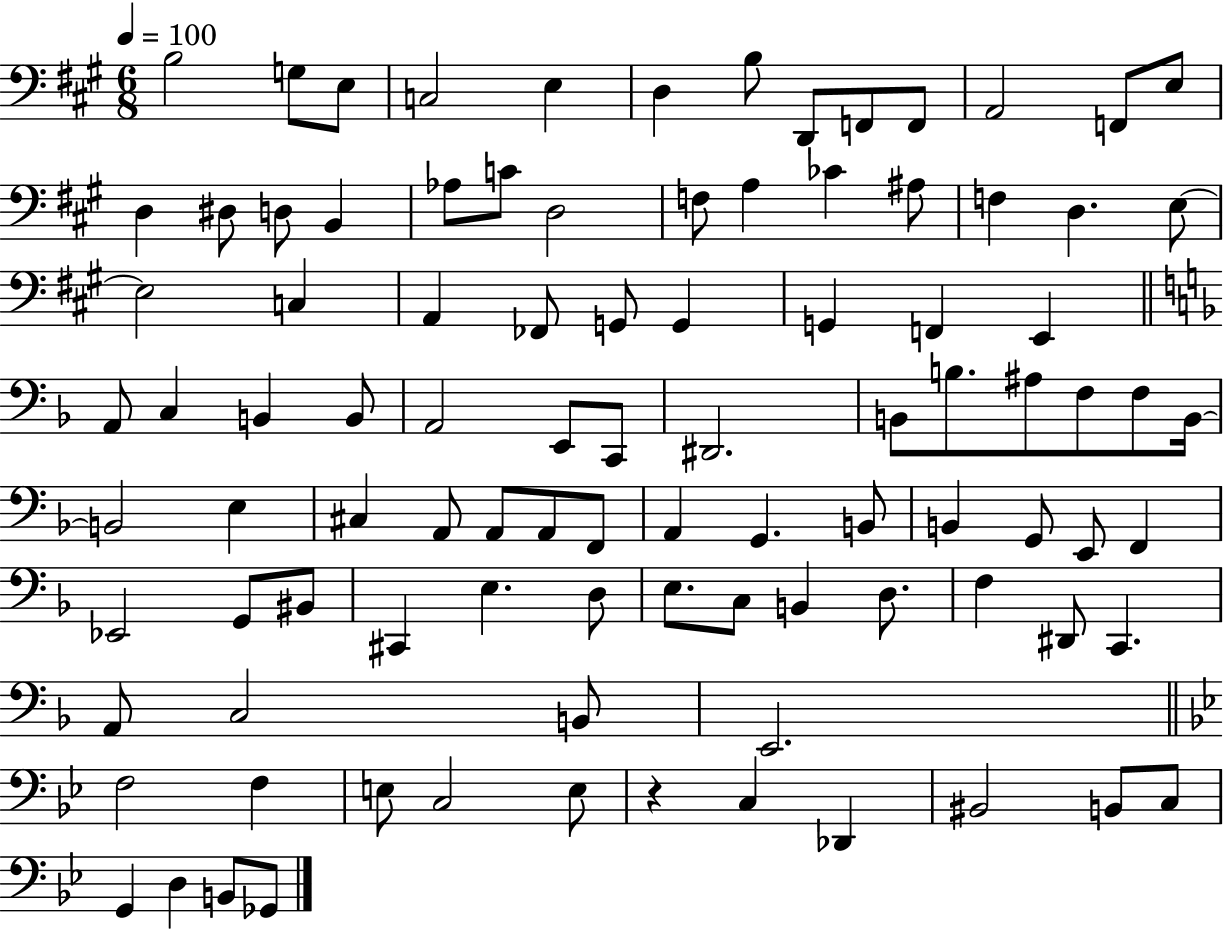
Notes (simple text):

B3/h G3/e E3/e C3/h E3/q D3/q B3/e D2/e F2/e F2/e A2/h F2/e E3/e D3/q D#3/e D3/e B2/q Ab3/e C4/e D3/h F3/e A3/q Cb4/q A#3/e F3/q D3/q. E3/e E3/h C3/q A2/q Fb2/e G2/e G2/q G2/q F2/q E2/q A2/e C3/q B2/q B2/e A2/h E2/e C2/e D#2/h. B2/e B3/e. A#3/e F3/e F3/e B2/s B2/h E3/q C#3/q A2/e A2/e A2/e F2/e A2/q G2/q. B2/e B2/q G2/e E2/e F2/q Eb2/h G2/e B#2/e C#2/q E3/q. D3/e E3/e. C3/e B2/q D3/e. F3/q D#2/e C2/q. A2/e C3/h B2/e E2/h. F3/h F3/q E3/e C3/h E3/e R/q C3/q Db2/q B#2/h B2/e C3/e G2/q D3/q B2/e Gb2/e